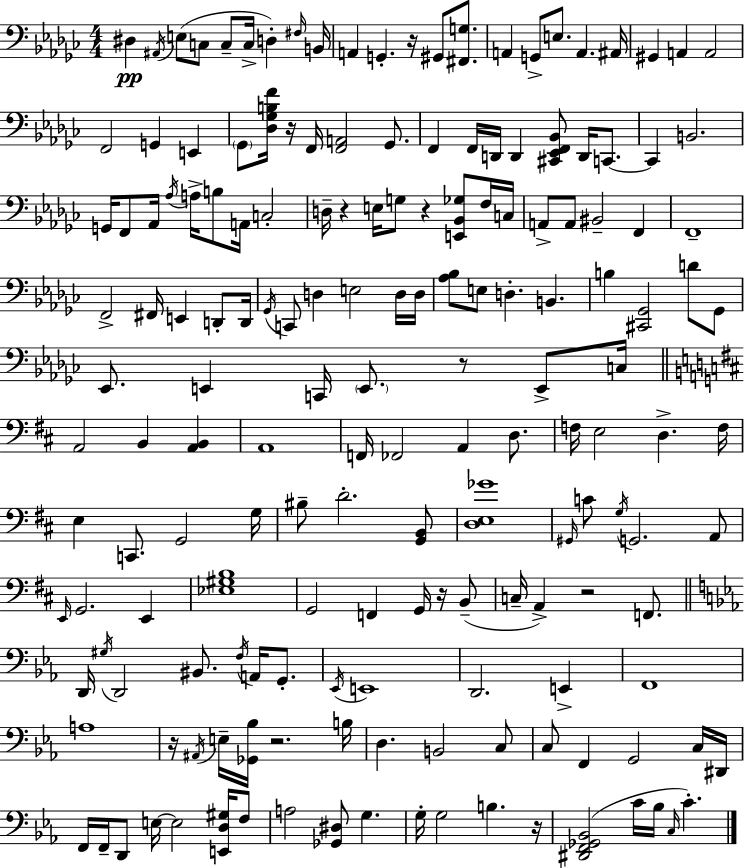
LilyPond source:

{
  \clef bass
  \numericTimeSignature
  \time 4/4
  \key ees \minor
  dis4\pp \acciaccatura { ais,16 } e8( c8 c8-- c16-> d4-.) \grace { fis16 } b,16 | a,4 g,4.-. r16 gis,8 <fis, g>8. | a,4 g,8-> e8. a,4. ais,16 | gis,4 a,4 a,2 | \break f,2 g,4 e,4 | \parenthesize ges,8 <des ges b f'>16 r16 f,16 <f, a,>2 ges,8. | f,4 f,16 d,16 d,4 <cis, ees, f, bes,>8 d,16 c,8.~ | c,4 b,2. | \break g,16 f,8 aes,16 \acciaccatura { aes16 } a16-> b8 a,16 c2-. | d16-- r4 e16 g8 r4 <e, bes, ges>8 f16 c16 | a,8-> a,8 bis,2-- f,4 | f,1-- | \break f,2-> fis,16 e,4 d,8-. d,16 | \acciaccatura { ges,16 } c,8 d4 e2 d16 d16 | <aes bes>8 e8 d4.-. b,4. | b4 <cis, ges,>2 d'8 ges,8 | \break ees,8. e,4 c,16 \parenthesize e,8. r8 e,8-> c16 | \bar "||" \break \key d \major a,2 b,4 <a, b,>4 | a,1 | f,16 fes,2 a,4 d8. | f16 e2 d4.-> f16 | \break e4 c,8. g,2 g16 | bis8-- d'2.-. <g, b,>8 | <d e ges'>1 | \grace { gis,16 } c'8 \acciaccatura { g16 } g,2. a,8 | \break \grace { e,16 } g,2. e,4 | <ees gis b>1 | g,2 f,4 g,16 r16 b,8--( | c16-- a,4->) r2 f,8. | \break \bar "||" \break \key ees \major d,16 \acciaccatura { gis16 } d,2 bis,8. \acciaccatura { f16 } a,16 g,8.-. | \acciaccatura { ees,16 } e,1 | d,2. e,4-> | f,1 | \break a1 | r16 \acciaccatura { ais,16 } e16-- <ges, bes>16 r2. b16 | d4. b,2 c8 | c8 f,4 g,2 c16 dis,16 | \break f,16 f,16-- d,8 e16~ e2 <e, d gis>16 f8 | a2 <ges, dis>8 g4. | g16-. g2 b4. r16 | <dis, f, ges, bes,>2( c'16 bes16 \grace { c16 } c'4.-.) | \break \bar "|."
}